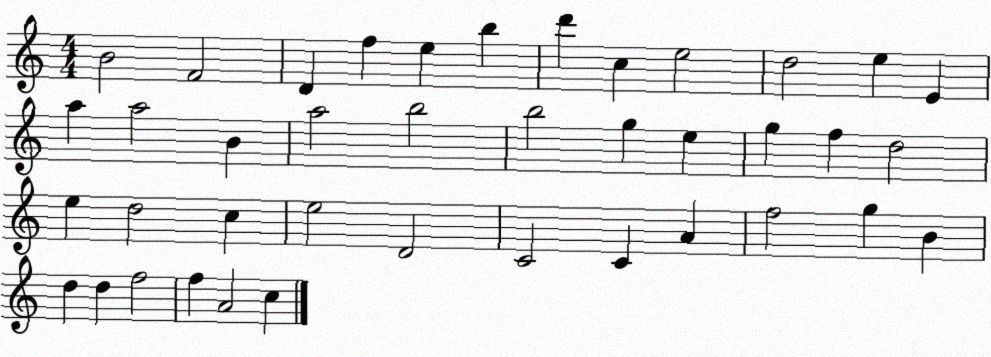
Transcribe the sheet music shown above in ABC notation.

X:1
T:
M:4/4
L:1/8
K:C
B4 F4 | D2 f2 e2 b2 | d'2 c2 e4 | d4 e2 E2 |
a2 a4 B2 | a4 b4 | b4 g2 e2 | g2 f2 d4 |
e2 d4 c2 | e4 D4 | C4 C2 A2 | f4 g2 B2 |
d2 d2 f4 | f2 A4 c2 |]